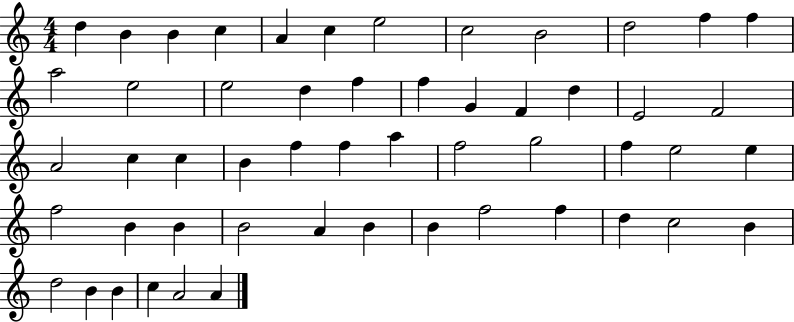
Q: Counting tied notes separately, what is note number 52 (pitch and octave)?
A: A4